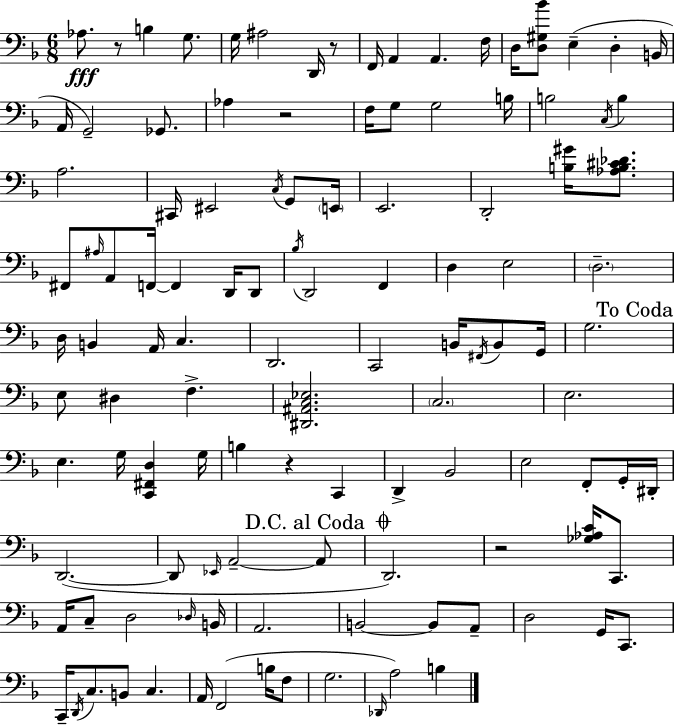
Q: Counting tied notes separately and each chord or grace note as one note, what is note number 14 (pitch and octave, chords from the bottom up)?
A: D3